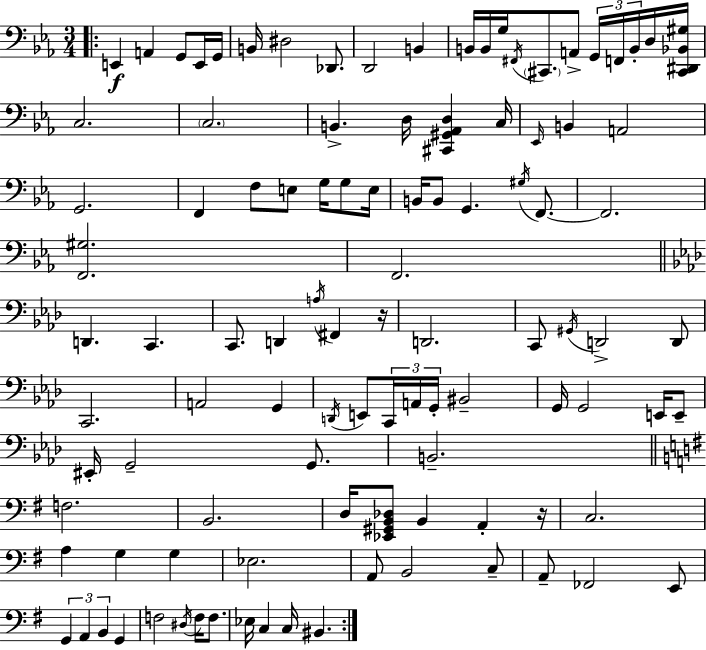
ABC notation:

X:1
T:
M:3/4
L:1/8
K:Eb clef=bass
|: !f!=E,,2 =A,,2 G,, =E,,/2 G,,/2 | =B,,/2 ^D,4 _D,,3/2 | D,,4 =B,,2 | =B,,/2 =B,,/2 G,/2 {/^F,,/2} ^C,,3/2 !accent!=A,, (3G,,/2 =F,,/2 .=B,,/2 D,/2 [^C,,^D,,_B,,^G,]/2 |
C,6 | C,6 | !accent!=B,,3 D,/2 [^C,,^G,,A,,D,]2 =C,/2 | {E,,/2} =B,,2 =A,,4 |
G,,6 | F,,2 F, =E, G,/2 G, =E,/2 | =B,,/2 =B,, G,,3 {/^G,/2} F,,3/2- | F,,6 |
[F,,^G,]6 | F,,6 ||
K:Ab clef=bass
=D,,3 C,,3 | C,,3/2 =D,,2 {/=A,/2} ^F,,2 z/2 | =D,,6 | C,, {/^G,,/2} !accent!=D,,4 =D,, |
C,,6 | =A,,4 G,,2 | {/=D,,/2} =E,, (3C,,/2 =A,,/2 .G,,/2 !tenuto!^B,,4 | G,,/2 G,,4 =E,,/2 !tenuto!=E,, |
.^E,,/2 !tenuto!G,,4 G,,3/2 | !tenuto!=B,,6 ||
K:G clef=bass
=F,6 | B,,6 | D,/2 [_E,,^G,,B,,_D,] B,,2 .A,,2 z/2 | C,6 |
A,2 G,2 G,2 | _E,6 | A,, B,,4 !tenuto!C, | !tenuto!A,, _F,,4 E,, |
(3G,,2 A,,2 B,,2 G,,2 | =F,4 {/^D,/2} =F,/2 =F,3/2 | _E,/2 C,2 C,/2 ^B,,3 :|